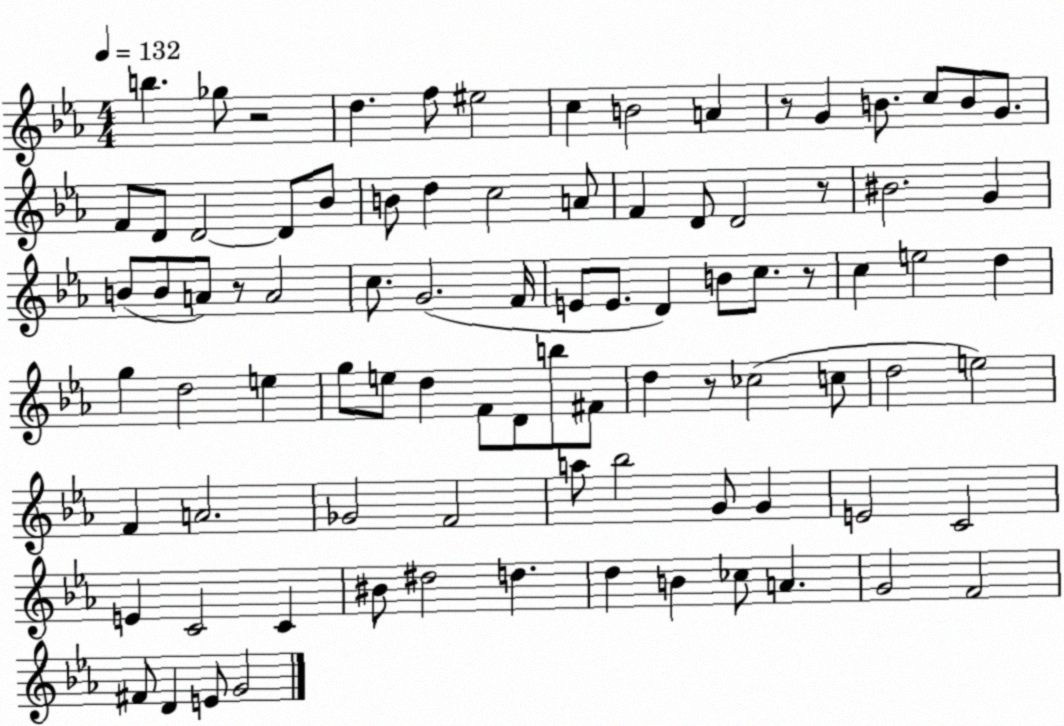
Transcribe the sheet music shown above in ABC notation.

X:1
T:
M:4/4
L:1/8
Q:1/4=132
K:Eb
=b3 _g z4 | d3 f ^e4 | c2 =B4 =A2 | z G2 =B3/2 c =B G3/2 |
F D D4- D B | =B d2 c4 =A | F2 D D4 z | ^B6 G2 |
(=B =B =A) z =A4 | c3/2 (G6 F/2 | =E =E3/2 D2) =B c3/2 z | c2 =e4 d2 |
g2 d4 =e2 | g =e d2 F D =b ^F | d2 z (_c4 =c | d4 =e4) |
F2 =A6 | _G4 F4 | =a b4 G G2 | =E4 C4 |
=E2 C4 C2 | ^B ^d4 =d3 | d2 =B2 _c =A3 | G4 F4 |
^F D2 =E G4 |]